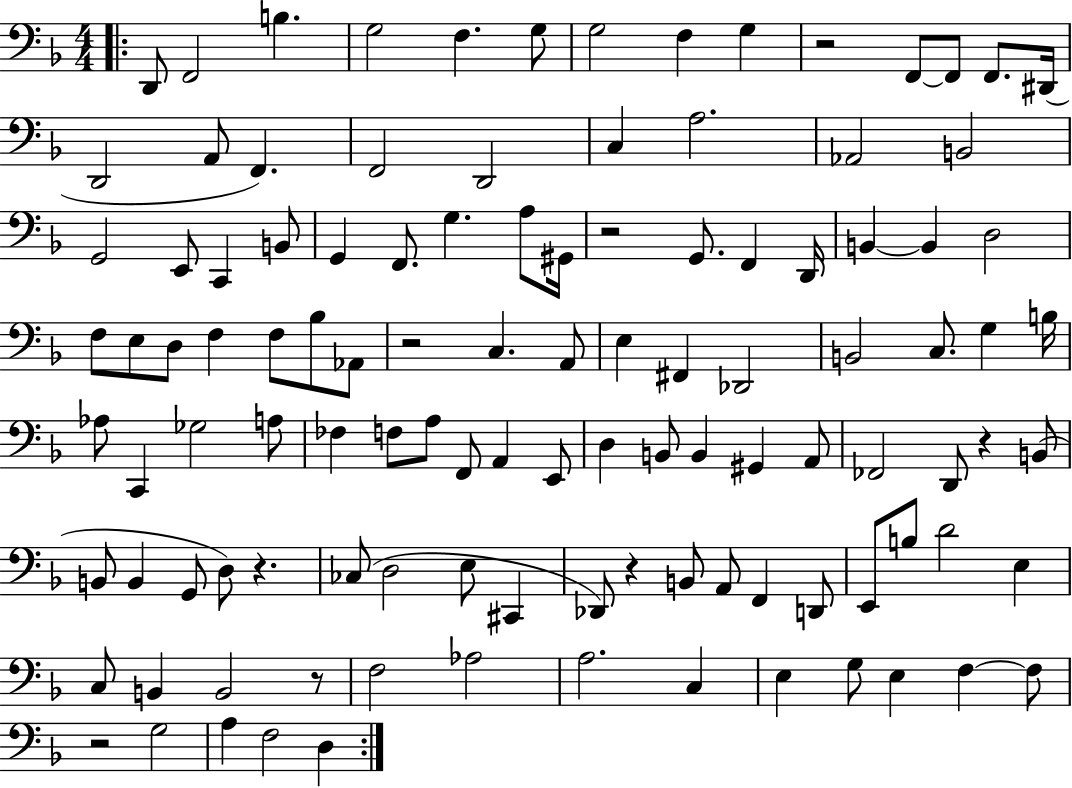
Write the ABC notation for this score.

X:1
T:
M:4/4
L:1/8
K:F clef=bass
|: D,, F,,4 =B,3 | G,4 F,3 G, | G,4 F,2 G,2 | z4 F,,- F,, F,,3/2 (^D,,/2 |
D,,4 A,, F,,3) | F,,4 D,,4 | C,2 A,6 | _A,,4 =B,,4 |
G,,4 E,, C,,2 =B,, | G,,2 F,,3/2 G,3 A, ^G,,/2 | z4 G,,3/2 F,,2 D,,/2 | =B,,2- =B,,2 D,4 |
F, E, D, F,2 F, B, _A,, | z4 C,3 A,, | E,2 ^F,,2 _D,,4 | =B,,4 C,3/2 G,2 =B,/2 |
_A, C,,2 _G,4 =A, | _F,2 =F, A, =F,, A,,2 E,, | D,2 =B,, =B,,2 ^G,,2 A,, | _F,,4 D,, z2 (=B,, |
=B,, =B,,2 G,, D,) z3 | (_C, D,4 E, ^C,,2 | _D,,) z2 =B,, A,, F,,2 =D,, | E,, =B, D4 E,2 |
C, =B,,2 =B,,4 z | F,4 _A,4 | A,6 C,2 | E,2 G, E,2 F,2- F, |
z4 G,4 | A,2 F,4 D,2 :|